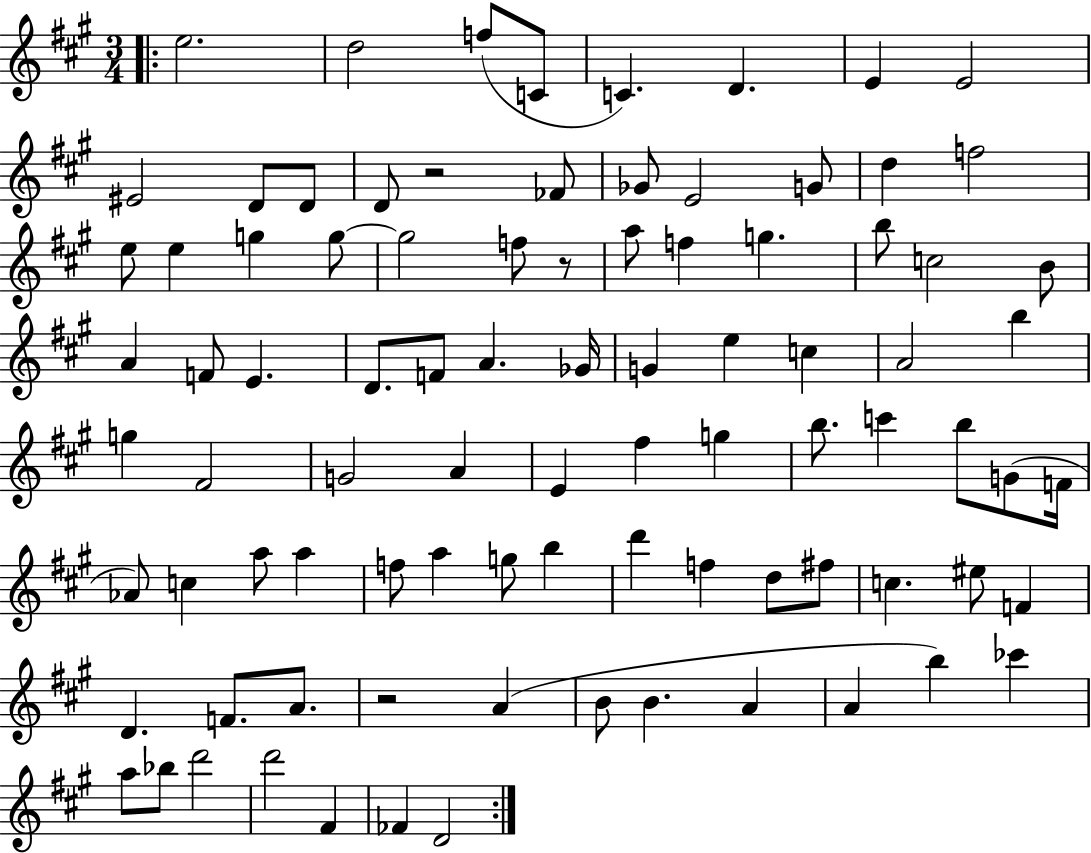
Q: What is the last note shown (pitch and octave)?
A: D4